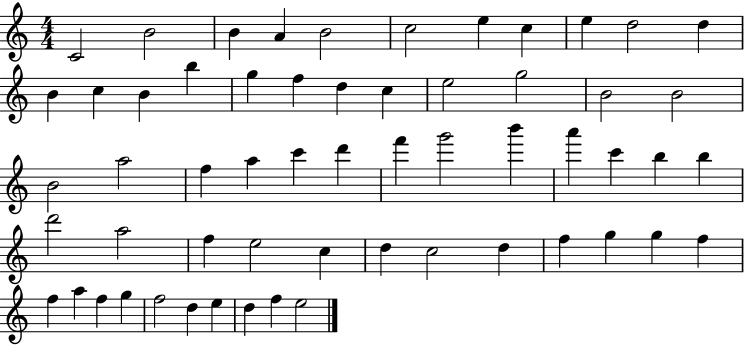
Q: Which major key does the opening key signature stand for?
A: C major